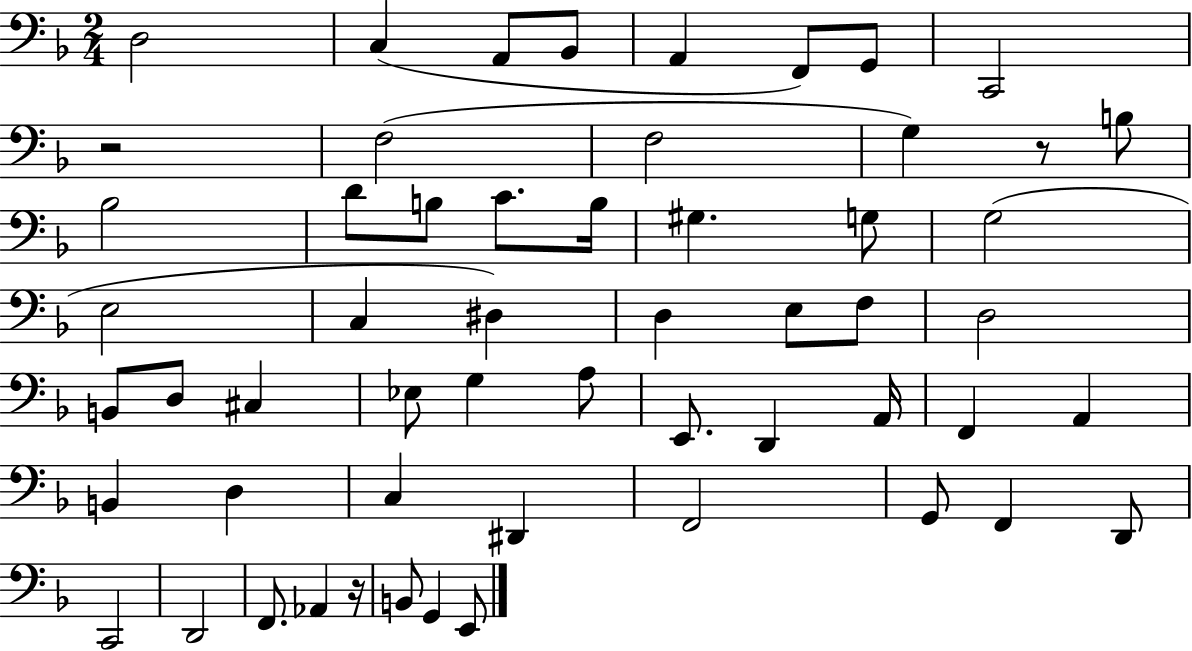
D3/h C3/q A2/e Bb2/e A2/q F2/e G2/e C2/h R/h F3/h F3/h G3/q R/e B3/e Bb3/h D4/e B3/e C4/e. B3/s G#3/q. G3/e G3/h E3/h C3/q D#3/q D3/q E3/e F3/e D3/h B2/e D3/e C#3/q Eb3/e G3/q A3/e E2/e. D2/q A2/s F2/q A2/q B2/q D3/q C3/q D#2/q F2/h G2/e F2/q D2/e C2/h D2/h F2/e. Ab2/q R/s B2/e G2/q E2/e